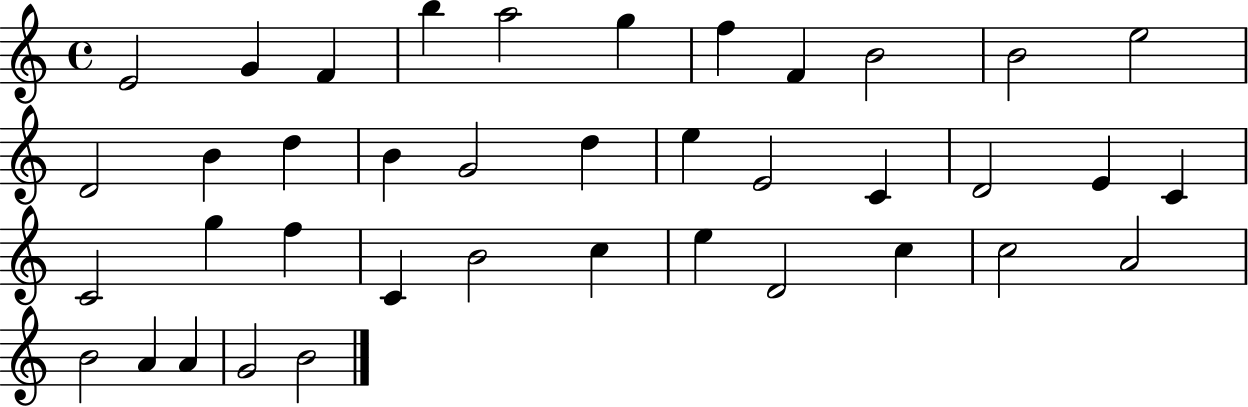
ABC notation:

X:1
T:
M:C
L:1/8
K:C
E4 G2 F2 | b2 a4 g2 | f2 F2 B4 | B4 e4 |
D4 B2 d2 | B2 G4 d2 | e2 E4 C2 | D4 E2 C2 |
C4 g2 f2 | C2 B4 c2 | e2 D4 c2 | c4 A4 |
B4 A2 A2 | G4 B4 |]